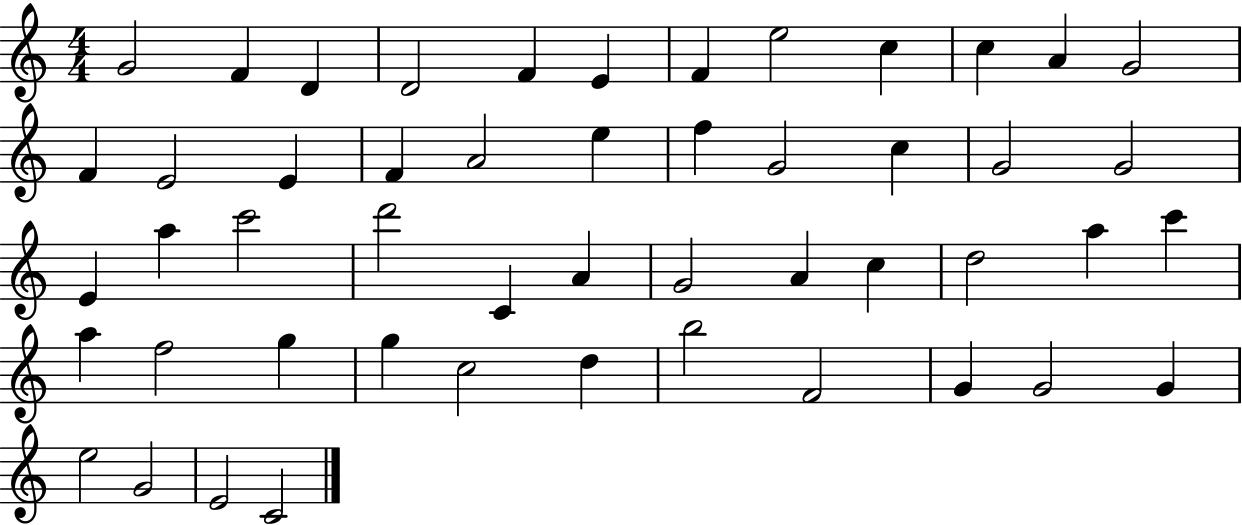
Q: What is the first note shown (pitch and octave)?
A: G4